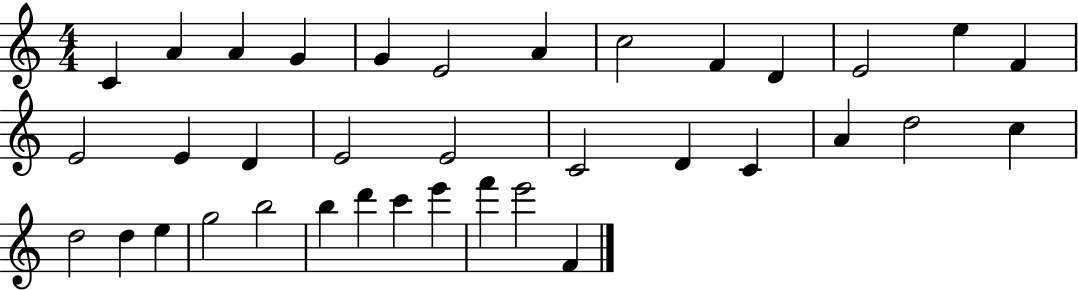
X:1
T:
M:4/4
L:1/8
K:C
C2 A2 A2 G2 | G2 E4 A2 | c4 F2 D2 | E4 e2 F2 |
E4 E2 D2 | E4 E4 | C4 D2 C2 | A2 d4 c2 |
d4 d2 e2 | g4 b4 | b2 d'2 c'2 e'2 | f'2 e'4 F2 |]